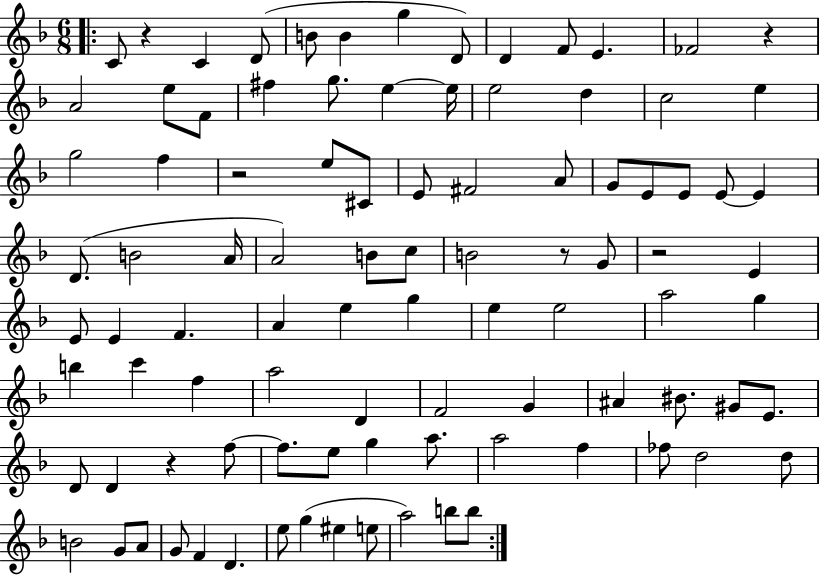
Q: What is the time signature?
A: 6/8